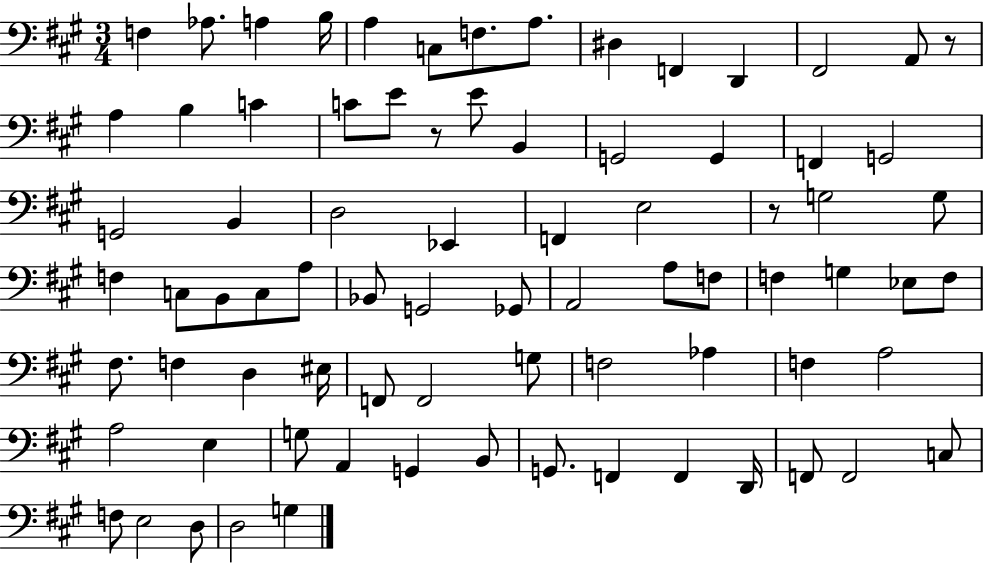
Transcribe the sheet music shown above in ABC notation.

X:1
T:
M:3/4
L:1/8
K:A clef=bass
=F,2 _A,3/2 =A,2 B,/2 | A,2 =C, =F,3/2 A,3/2 | ^D,2 =F,,2 =D,,2 | F,,4 A,, z |
A,2 B,2 =C2 | =C E z E B,,2 | =G,,4 =G,,2 | =F,,2 =G,,4 |
=G,,4 B,,2 | D,4 _E,,2 | =F,,2 E,4 | z =G,4 =G, |
=F,2 =C, B,, =C, A, | _B,, =G,,4 _G,, | A,,4 A, =F, | =F,2 =G,2 _E, =F, |
F,3/2 =F,2 D,2 ^E,/2 | =F,, =F,,4 =G, | =F,4 _A,2 | =F,2 A,4 |
A,4 E,2 | =G, A,,2 =G,,2 B,, | =G,,3/2 =F,,2 =F,,2 D,,/2 | =F,, =F,,4 =C, |
=F, E,4 D, | D,4 =G,2 |]